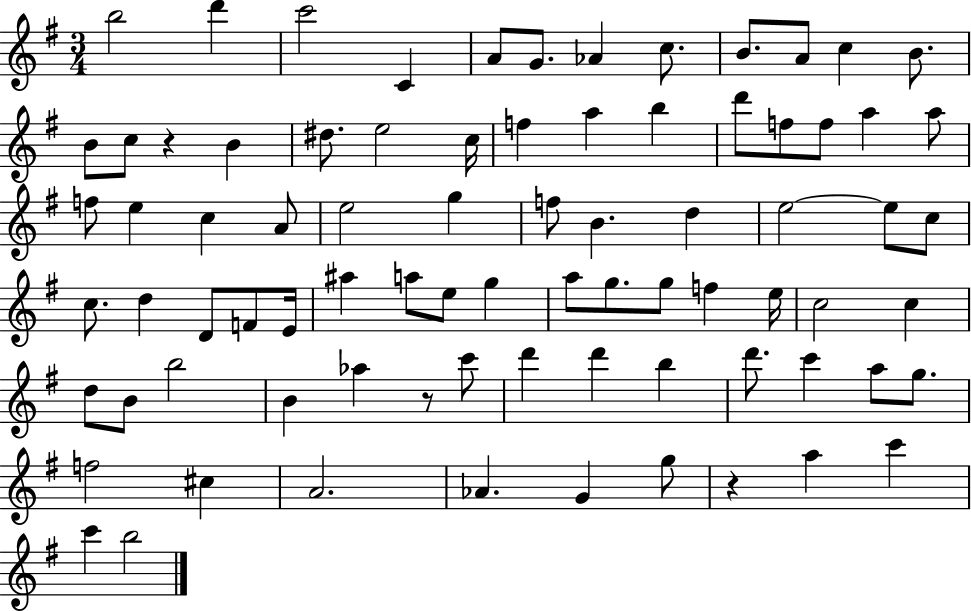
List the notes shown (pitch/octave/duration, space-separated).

B5/h D6/q C6/h C4/q A4/e G4/e. Ab4/q C5/e. B4/e. A4/e C5/q B4/e. B4/e C5/e R/q B4/q D#5/e. E5/h C5/s F5/q A5/q B5/q D6/e F5/e F5/e A5/q A5/e F5/e E5/q C5/q A4/e E5/h G5/q F5/e B4/q. D5/q E5/h E5/e C5/e C5/e. D5/q D4/e F4/e E4/s A#5/q A5/e E5/e G5/q A5/e G5/e. G5/e F5/q E5/s C5/h C5/q D5/e B4/e B5/h B4/q Ab5/q R/e C6/e D6/q D6/q B5/q D6/e. C6/q A5/e G5/e. F5/h C#5/q A4/h. Ab4/q. G4/q G5/e R/q A5/q C6/q C6/q B5/h